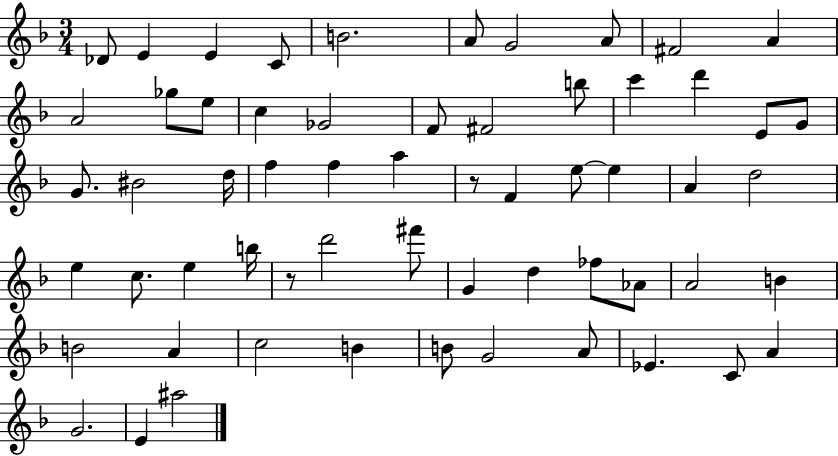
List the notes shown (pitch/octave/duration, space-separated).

Db4/e E4/q E4/q C4/e B4/h. A4/e G4/h A4/e F#4/h A4/q A4/h Gb5/e E5/e C5/q Gb4/h F4/e F#4/h B5/e C6/q D6/q E4/e G4/e G4/e. B#4/h D5/s F5/q F5/q A5/q R/e F4/q E5/e E5/q A4/q D5/h E5/q C5/e. E5/q B5/s R/e D6/h F#6/e G4/q D5/q Fb5/e Ab4/e A4/h B4/q B4/h A4/q C5/h B4/q B4/e G4/h A4/e Eb4/q. C4/e A4/q G4/h. E4/q A#5/h